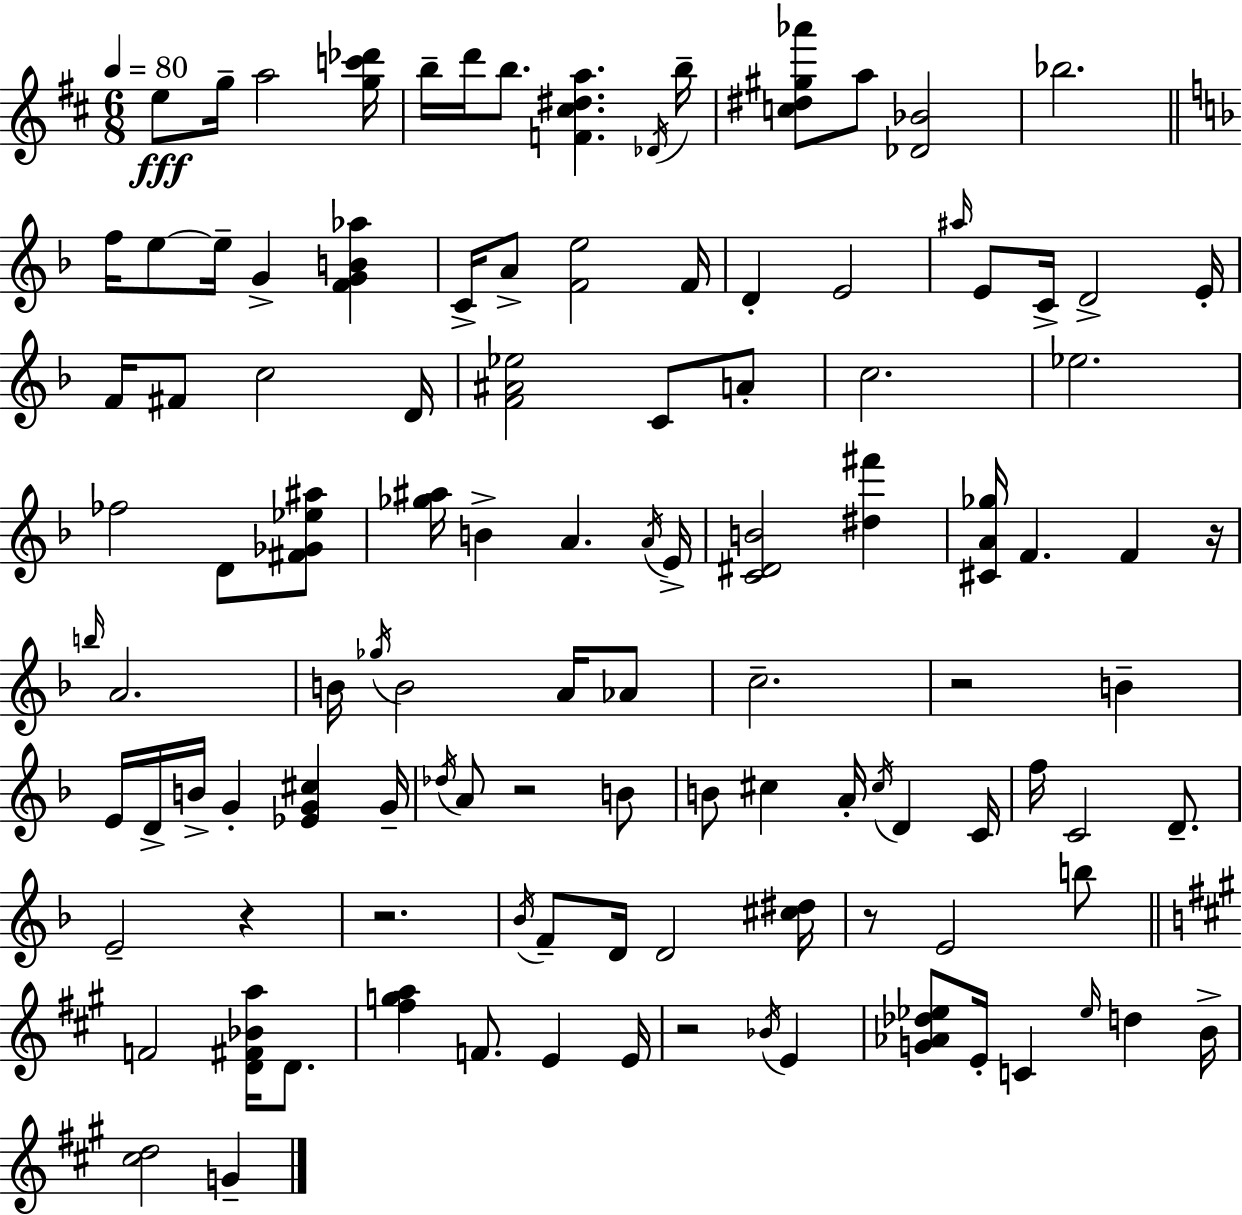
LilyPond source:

{
  \clef treble
  \numericTimeSignature
  \time 6/8
  \key d \major
  \tempo 4 = 80
  e''8\fff g''16-- a''2 <g'' c''' des'''>16 | b''16-- d'''16 b''8. <f' cis'' dis'' a''>4. \acciaccatura { des'16 } b''16-- | <c'' dis'' gis'' aes'''>8 a''8 <des' bes'>2 | bes''2. | \break \bar "||" \break \key f \major f''16 e''8~ e''16-- g'4-> <f' g' b' aes''>4 | c'16-> a'8-> <f' e''>2 f'16 | d'4-. e'2 | \grace { ais''16 } e'8 c'16-> d'2-> e'16-. | \break f'16 fis'8 c''2 d'16 | <f' ais' ees''>2 c'8 a'8-. | c''2. | ees''2. | \break fes''2 d'8 <fis' ges' ees'' ais''>8 | <ges'' ais''>16 b'4-> a'4. \acciaccatura { a'16 } e'16-> | <c' dis' b'>2 <dis'' fis'''>4 | <cis' a' ges''>16 f'4. f'4 r16 | \break \grace { b''16 } a'2. | b'16 \acciaccatura { ges''16 } b'2 a'16 aes'8 | c''2.-- | r2 b'4-- | \break e'16 d'16-> b'16-> g'4-. <ees' g' cis''>4 g'16-- | \acciaccatura { des''16 } a'8 r2 b'8 | b'8 cis''4 a'16-. \acciaccatura { cis''16 } d'4 c'16 | f''16 c'2 d'8.-- | \break e'2-- r4 | r2. | \acciaccatura { bes'16 } f'8-- d'16 d'2 <cis'' dis''>16 | r8 e'2 b''8 | \break \bar "||" \break \key a \major f'2 <d' fis' bes' a''>16 d'8. | <fis'' g'' a''>4 f'8. e'4 e'16 | r2 \acciaccatura { bes'16 } e'4 | <g' aes' des'' ees''>8 e'16-. c'4 \grace { ees''16 } d''4 b'16-> | \break <cis'' d''>2 g'4-- | \bar "|."
}